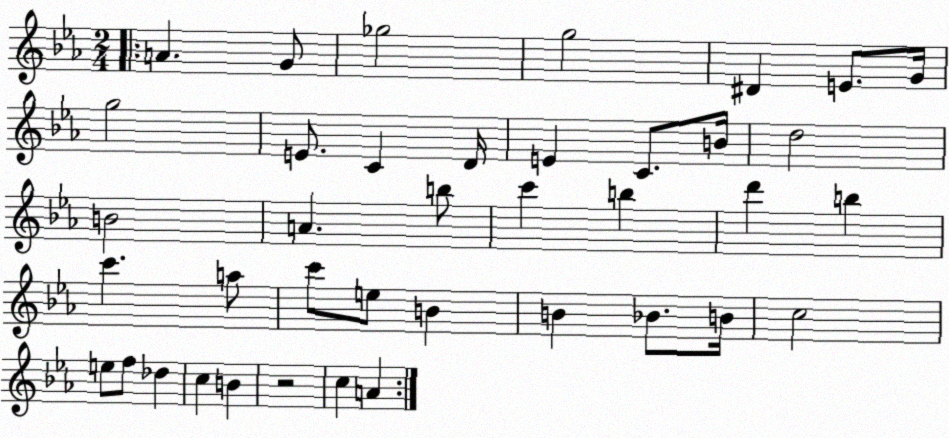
X:1
T:
M:2/4
L:1/8
K:Eb
|: =A3 G | _g4 | g4 | ^D2 =E3/2 G/2 |
g4 | =E3/2 C2 D/2 | =E2 C3/2 =B/2 | d4 |
=B4 | =A3 =b | c'2 =b2 | d'2 =b2 |
c'3 =a | c' =e =B2 | =B2 _B3/2 =B/2 | c4 |
=e f _d2 | c2 =B2 | z4 | c2 =A2 :|